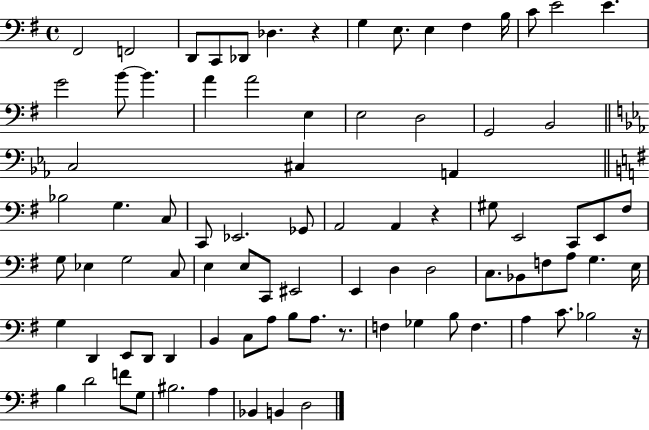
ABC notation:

X:1
T:
M:C
L:1/8
K:G clef=bass
F,,4 =F,,4 | D,, C,, _D,, _D,3 z2 | G,2 E,3/2 E,2 F,2 B,/2 | C E4 E3 |
G4 B- B3 | A2 A4 E,2 | E,4 D,4 | G,,4 B,,4 ||
K:Eb clef=bass
C,4 ^C,2 =A,,2 ||
K:Em clef=bass
_B,4 G,3 C, | C,, _E,,6 _G,, | A,,4 A,,2 z2 | ^G, E,,4 C,, E,, F, |
G, _E,2 G,4 C, | E,2 E, C,, ^E,,4 | E,,2 D,2 D,4 | C,3/2 _B,, =F, A, G,3 E,/2 |
G,2 D,,2 E,, D,, D,,2 | B,,2 C, A, B, A,3/2 z3/2 | =F,2 _G,2 B, =F,3 | A,2 C3/2 _B,4 z/2 |
B,2 D4 =F G, | ^B,6 A,2 | _B,,2 =B,,2 D,4 |]